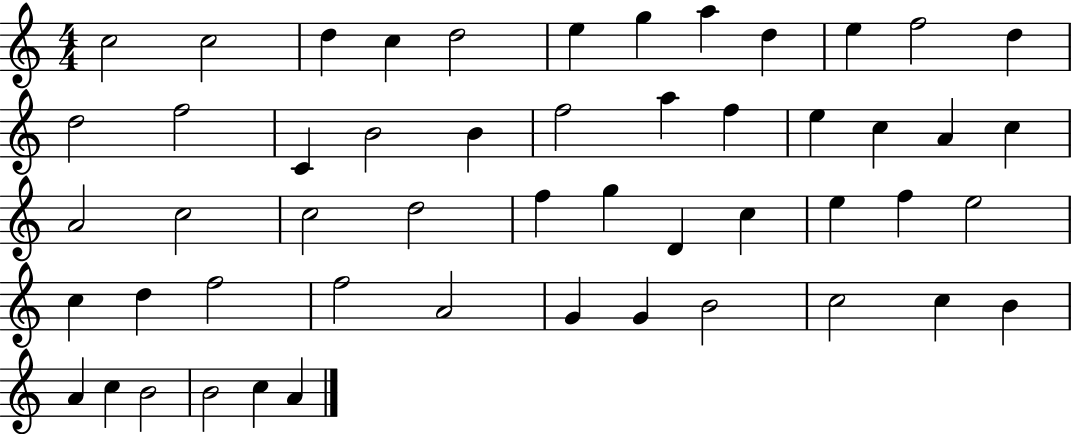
{
  \clef treble
  \numericTimeSignature
  \time 4/4
  \key c \major
  c''2 c''2 | d''4 c''4 d''2 | e''4 g''4 a''4 d''4 | e''4 f''2 d''4 | \break d''2 f''2 | c'4 b'2 b'4 | f''2 a''4 f''4 | e''4 c''4 a'4 c''4 | \break a'2 c''2 | c''2 d''2 | f''4 g''4 d'4 c''4 | e''4 f''4 e''2 | \break c''4 d''4 f''2 | f''2 a'2 | g'4 g'4 b'2 | c''2 c''4 b'4 | \break a'4 c''4 b'2 | b'2 c''4 a'4 | \bar "|."
}